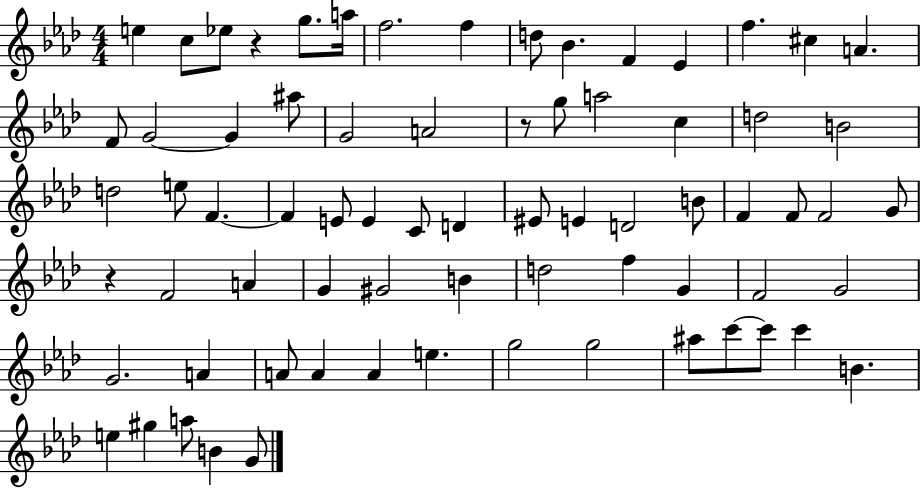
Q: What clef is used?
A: treble